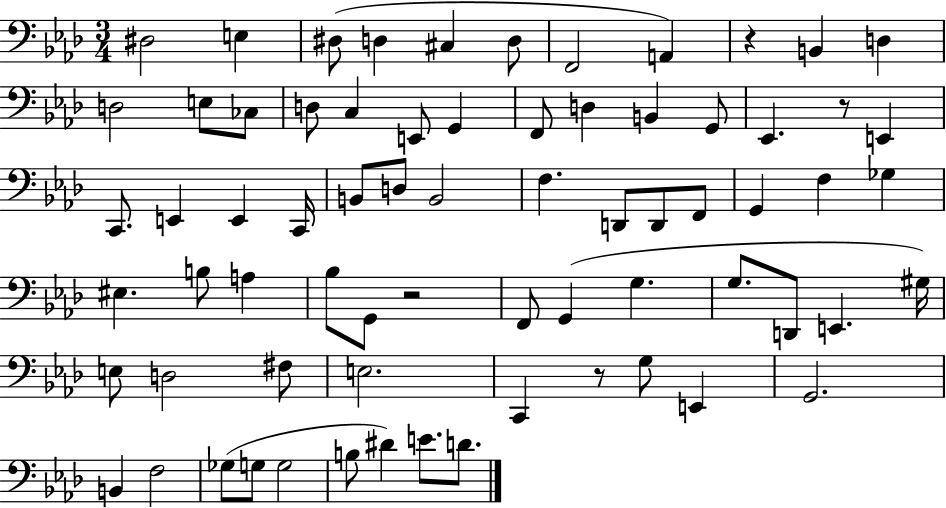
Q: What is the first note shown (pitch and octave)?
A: D#3